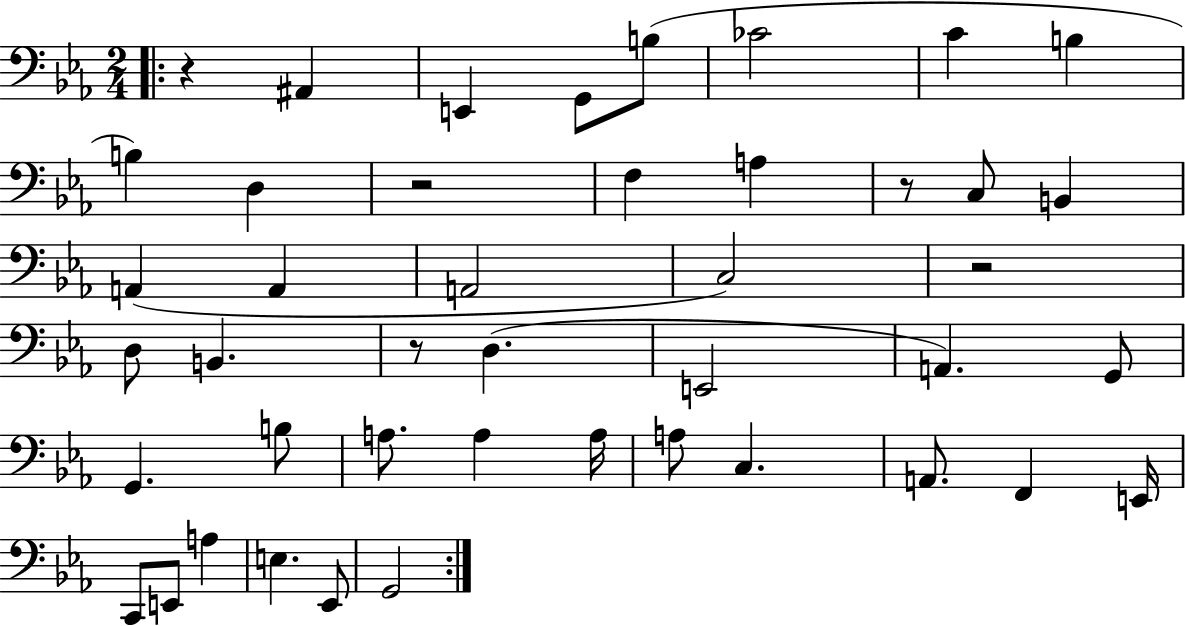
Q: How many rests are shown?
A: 5